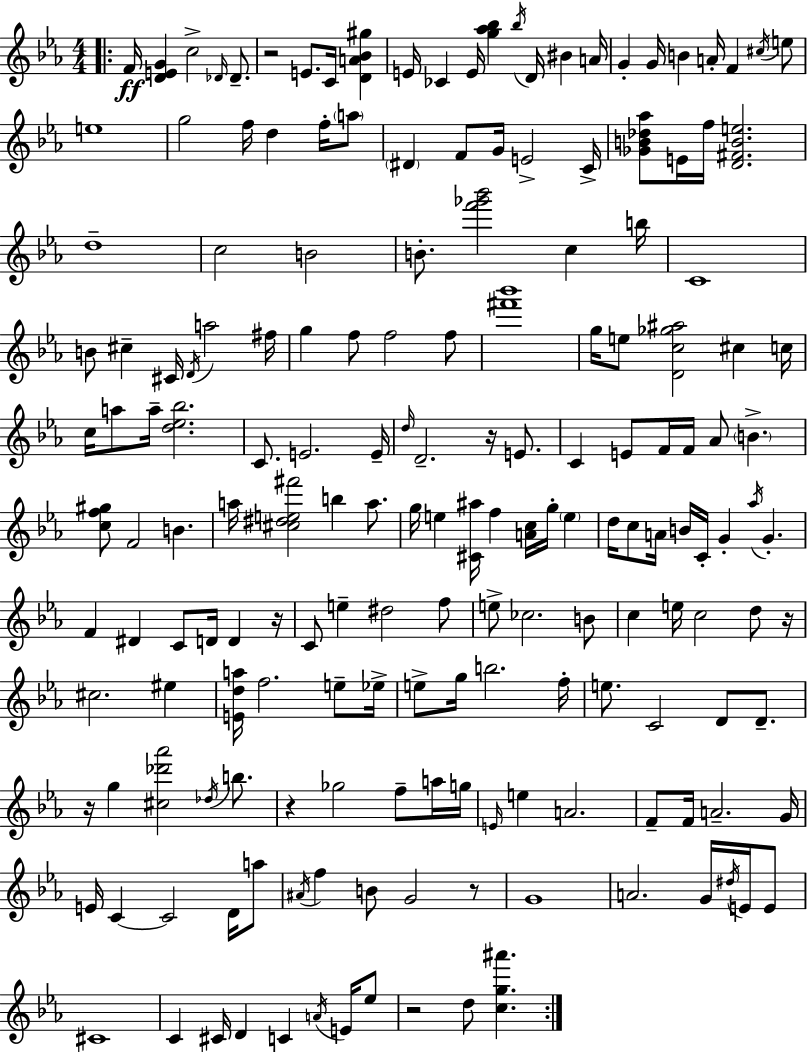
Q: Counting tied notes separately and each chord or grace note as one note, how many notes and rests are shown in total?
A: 178